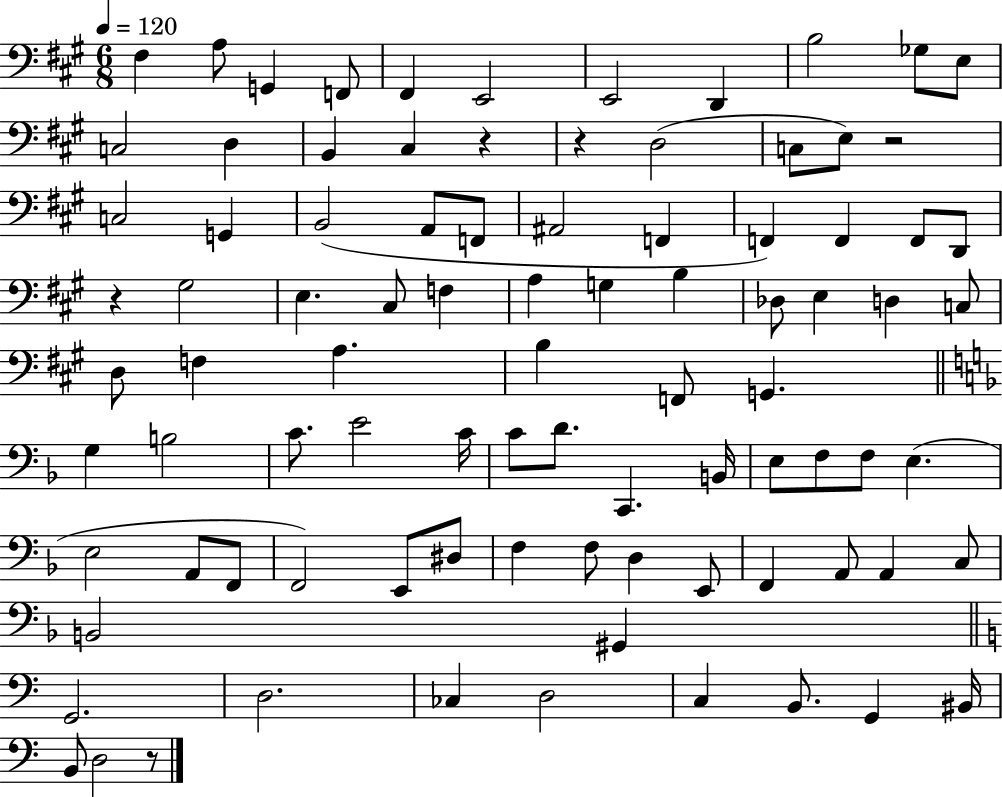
{
  \clef bass
  \numericTimeSignature
  \time 6/8
  \key a \major
  \tempo 4 = 120
  fis4 a8 g,4 f,8 | fis,4 e,2 | e,2 d,4 | b2 ges8 e8 | \break c2 d4 | b,4 cis4 r4 | r4 d2( | c8 e8) r2 | \break c2 g,4 | b,2( a,8 f,8 | ais,2 f,4 | f,4) f,4 f,8 d,8 | \break r4 gis2 | e4. cis8 f4 | a4 g4 b4 | des8 e4 d4 c8 | \break d8 f4 a4. | b4 f,8 g,4. | \bar "||" \break \key d \minor g4 b2 | c'8. e'2 c'16 | c'8 d'8. c,4. b,16 | e8 f8 f8 e4.( | \break e2 a,8 f,8 | f,2) e,8 dis8 | f4 f8 d4 e,8 | f,4 a,8 a,4 c8 | \break b,2 gis,4 | \bar "||" \break \key c \major g,2. | d2. | ces4 d2 | c4 b,8. g,4 bis,16 | \break b,8 d2 r8 | \bar "|."
}